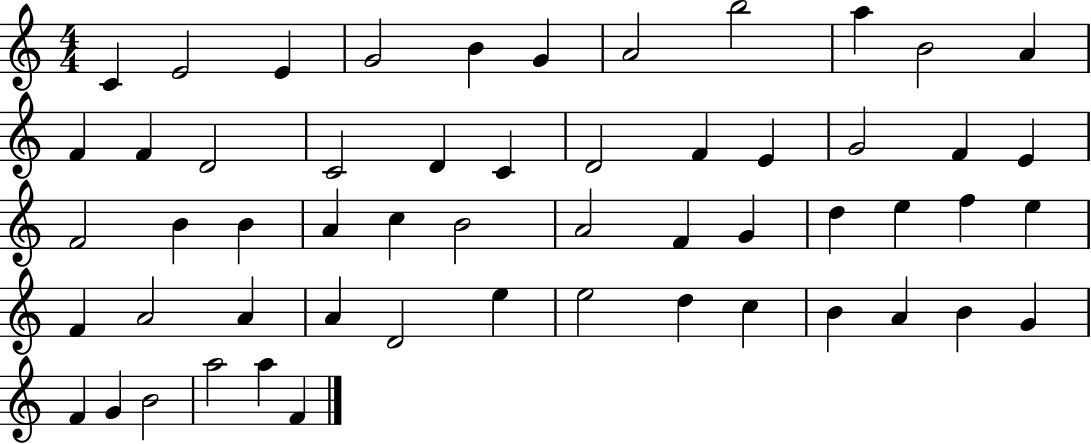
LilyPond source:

{
  \clef treble
  \numericTimeSignature
  \time 4/4
  \key c \major
  c'4 e'2 e'4 | g'2 b'4 g'4 | a'2 b''2 | a''4 b'2 a'4 | \break f'4 f'4 d'2 | c'2 d'4 c'4 | d'2 f'4 e'4 | g'2 f'4 e'4 | \break f'2 b'4 b'4 | a'4 c''4 b'2 | a'2 f'4 g'4 | d''4 e''4 f''4 e''4 | \break f'4 a'2 a'4 | a'4 d'2 e''4 | e''2 d''4 c''4 | b'4 a'4 b'4 g'4 | \break f'4 g'4 b'2 | a''2 a''4 f'4 | \bar "|."
}